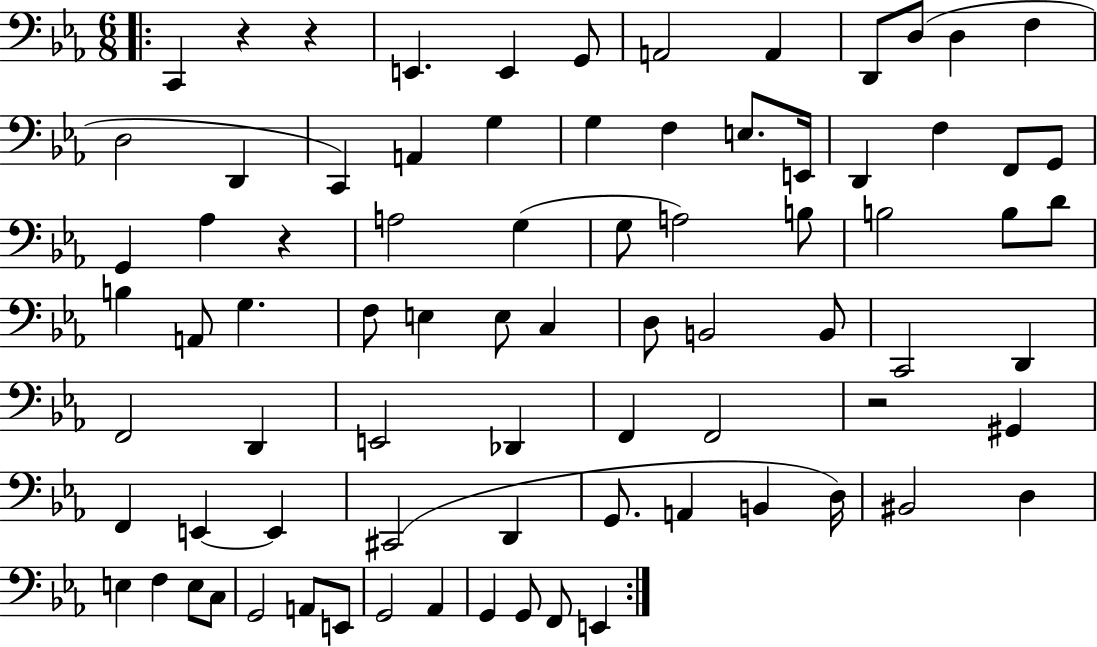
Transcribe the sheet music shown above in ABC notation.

X:1
T:
M:6/8
L:1/8
K:Eb clef=bass
|: C,,2 z2 z2 | =E,,3 =E,,2 G,, | =A,,4 =A,,2 | D,, (D, D,2 F,2 |
D,4 D,,2 | C,,2) =A,,2 G,2 | G,2 F,2 =E,3/2 =E,,/2 | D,,2 F,2 F,, G,, |
G,,2 A,2 z2 | =A,4 (G,2 | G, =A,4) =B, | =B,4 =B, D |
=B,2 =A,, G,3 | F, =E,2 =E, C,2 | D, =B,,4 =B,, | C,,4 D,,2 |
F,,4 D,,2 | =E,,4 _D,,2 | F,,2 F,,4 | z4 ^G,,2 |
F,,2 =E,,2- =E,,2 | (^C,,4 D,,2 | G,,3/2 =A,,2 =B,,2 D,/2) | ^B,,4 D,2 |
=E,2 F,2 =E, C, | G,,4 =A,, =E,, | G,,4 A,,2 | G,,2 G,, F,, =E,,2 :|